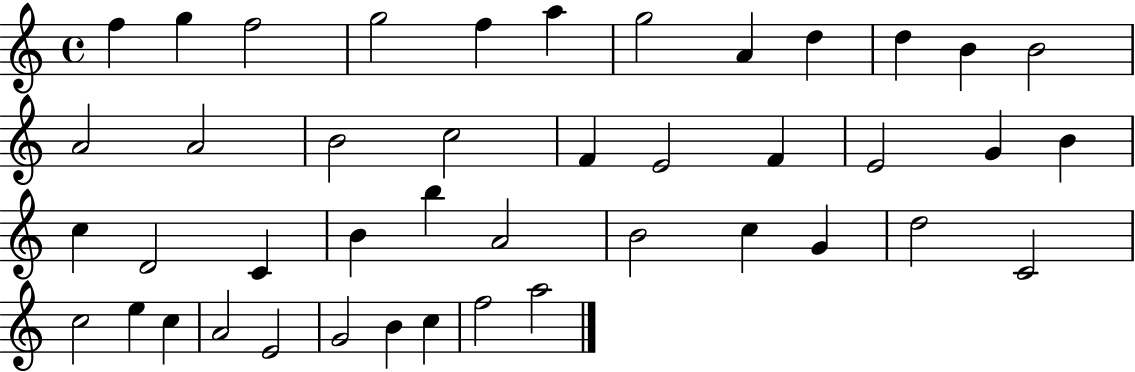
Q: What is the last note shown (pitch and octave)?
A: A5